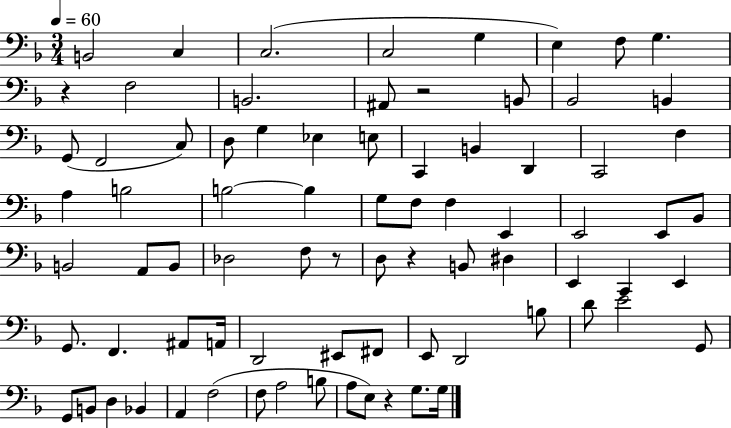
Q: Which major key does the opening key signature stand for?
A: F major